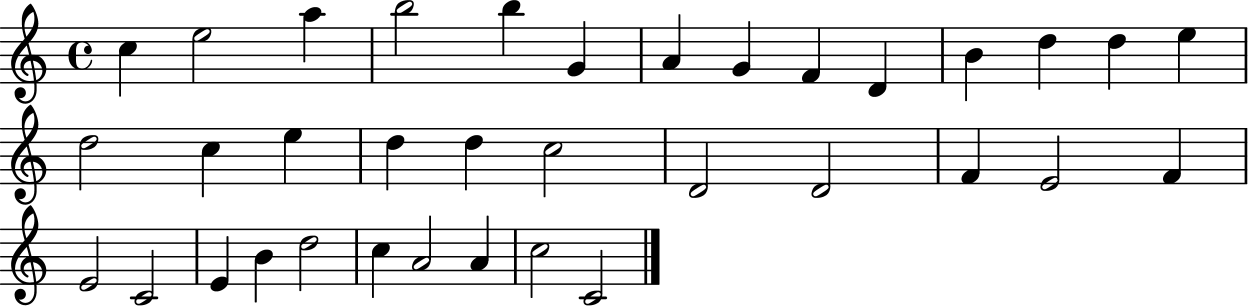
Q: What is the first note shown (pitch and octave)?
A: C5